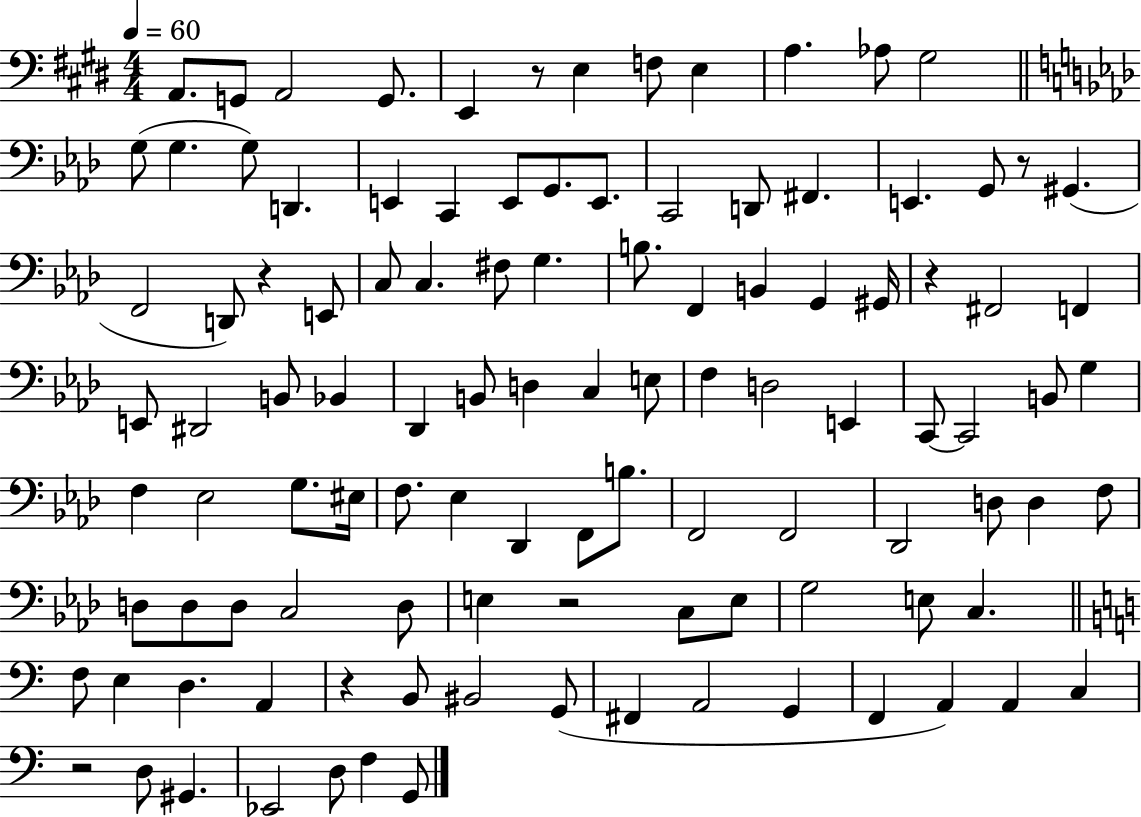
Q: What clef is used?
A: bass